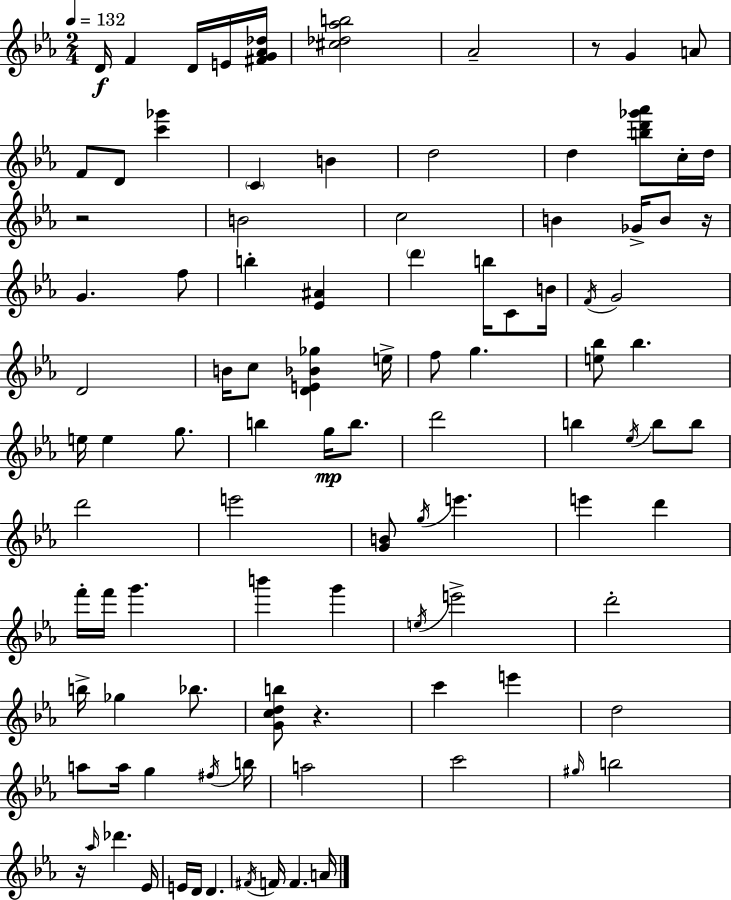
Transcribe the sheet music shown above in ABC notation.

X:1
T:
M:2/4
L:1/8
Q:1/4=132
K:Eb
!f!D/2 F2 D/2 =E/2 [^FGA_d]/2 | [^c_da=b]4 | !tenuto!A4 | z G2 =A |
F D [c'_g']2 | C2 =B2 | d4 | d2 [=bd'_g'a'] .c/2 d/2 |
z4 | =B4 | c4 | =B2 !accent!_G/2 =B z/2 |
G3 f | .=b2 [E^A]2 | d'2 =b/2 C =B/2 | {/F/2} G4 |
D4 | =B/2 c [D=E_B_g]2 !accent!=e/2 | f g3 | [=eb] b3 |
=e/2 =e2 g3/2 | =b2 !mp!g/2 =b3/2 | d'4 | =b2 {/e/2} =b =b |
d'4 | =e'4 | [G=B] {/g/2} =e'3 | =e'2 d'2 |
.f'/2 f'/2 g'3 | =b'2 g'2 | {/=e/2} !accent!=e'4 | .d'4 |
!accent!=b/2 _g2 _b3/2 | [Gcd=b] z3 | c'2 =e'2 | d4 |
=a =a/2 g2 {/^f/2} =b/2 | =a4 | c'4 | {^g/2} =b4 |
z/2 {a/2} _d'3 E/2 | =E/2 D/2 D3 | {/^F/2} =F/2 =F3 =A/2 |]